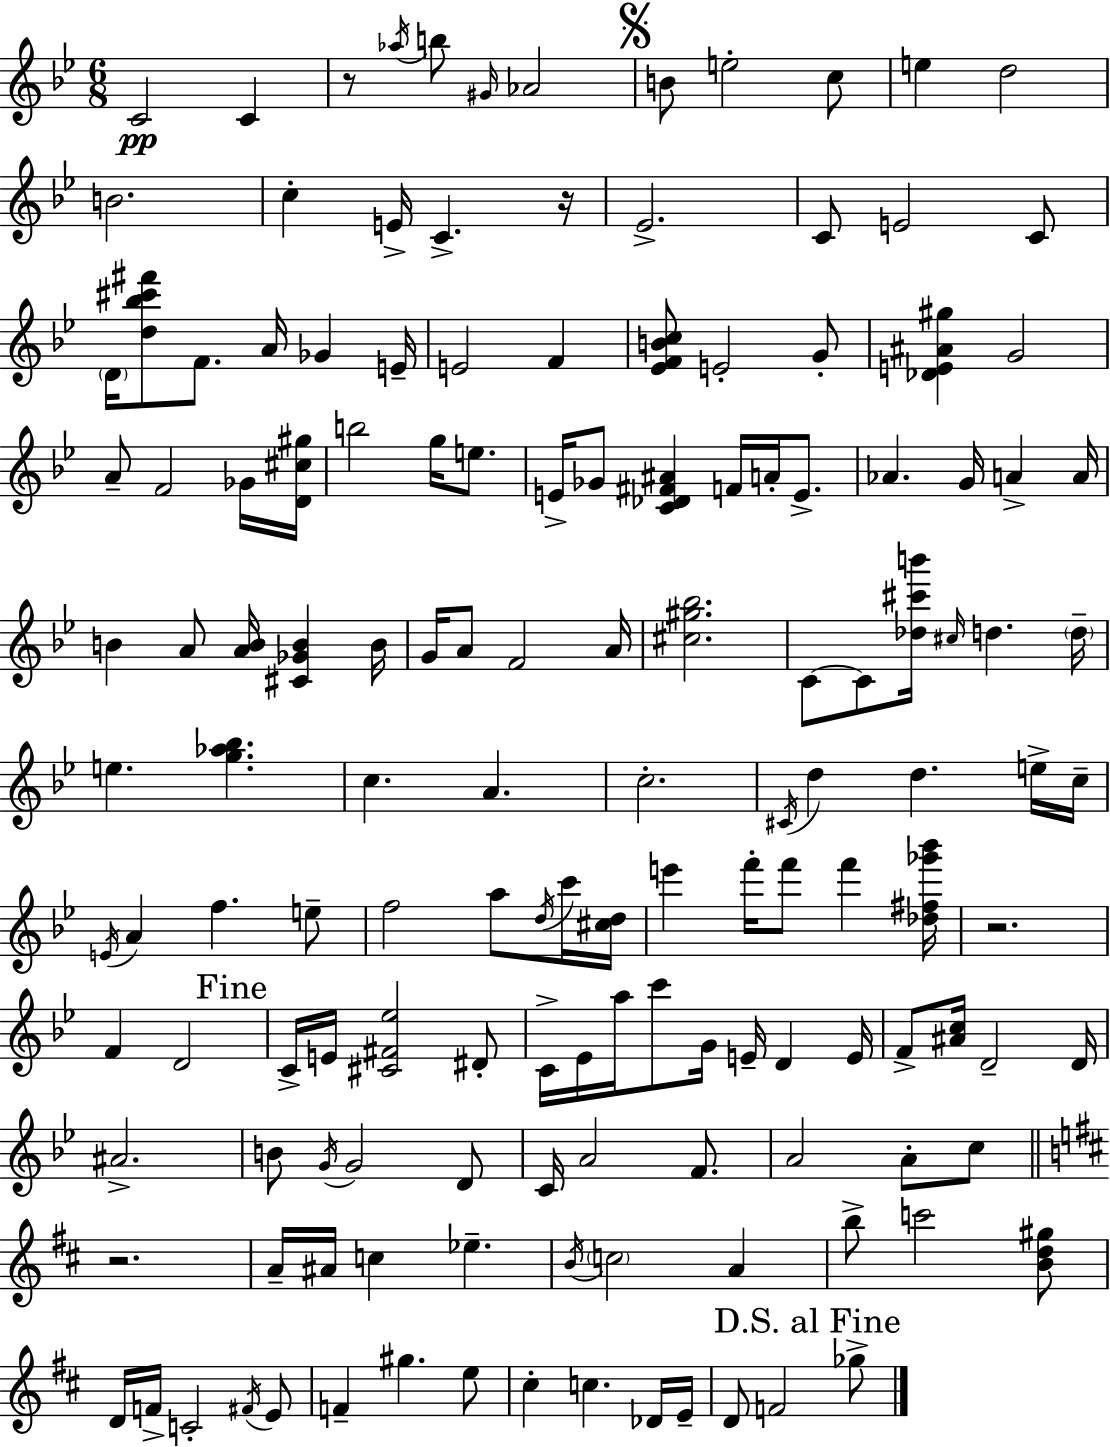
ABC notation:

X:1
T:
M:6/8
L:1/8
K:Bb
!pp!C4 C2 | z {/_a/2} =b {^G/2} _A4 !segno!| =B .=e4 c | =e2 d4 |
=B6 | .c2 !accent!=E/2 !accent!C3 z/2 | !accent!E6 | C =E4 C |
D/2 [db^c'^f'] =F3/2 A/2 _G2 !tenuto!=E/2 | =E4 F2 | [EF=Bc] .=E4 .G | [_D=E^A^g]2 =G4 |
!tenuto!A F4 _G/2 [D^c^g]/2 | =b4 g/2 =e3/2 | !accent!=E/2 _G [C_D^F^A]2 =F/2 .=A/2 !accent!=E3/2 | _A3 G/2 !accent!=A2 =A/2 |
=B2 A [A=B]/2 [^C_G=B]2 =B/2 | G/2 A F4 A/2 | [^c^gb]6 | C- C [_d^c'=b']/2 {^c/2} =d3 !tenuto!=d/2 |
=e3 [g_ab]3 | c3 A3 | .c6 | {/^C/2} d2 d3 !accent!=e/2 !tenuto!=c/2 |
{/=E/2} A2 f3 !tenuto!=e | f4 a {/d/2} c'/2 [^cd]/2 | =e'2 .f'/2 f' f'2 [_d^f_g'b']/2 | z6 |
F2 D4 "^Fine"| !accent!C/2 =E/2 [^C^F_e]4 .^D | !accent!C/2 E/2 a/2 c' G/2 !tenuto!=E/2 D2 =E/2 | !accent!F [^Ac]/2 !tenuto!D4 D/2 |
!accent!^A6 | =B {/G/2} G4 D | C/2 A4 F3/2 | A4 .A c ||
K:D
z6 | !tenuto!A/2 ^A/2 =c2 !tenuto!_e3 | {/B/2} =c4 A2 | !accent!b =c'4 [Bd^g] |
D/2 !accent!=F/2 .=C4 {/^F/2} E | !tenuto!=F2 ^g3 e | .c2 =c3 _D/2 !tenuto!E/2 | D =F4 !accent!_g "^D.S. al Fine"|]